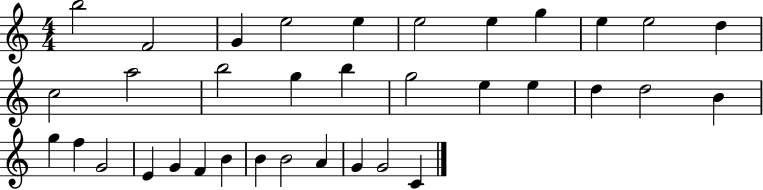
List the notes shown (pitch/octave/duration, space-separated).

B5/h F4/h G4/q E5/h E5/q E5/h E5/q G5/q E5/q E5/h D5/q C5/h A5/h B5/h G5/q B5/q G5/h E5/q E5/q D5/q D5/h B4/q G5/q F5/q G4/h E4/q G4/q F4/q B4/q B4/q B4/h A4/q G4/q G4/h C4/q